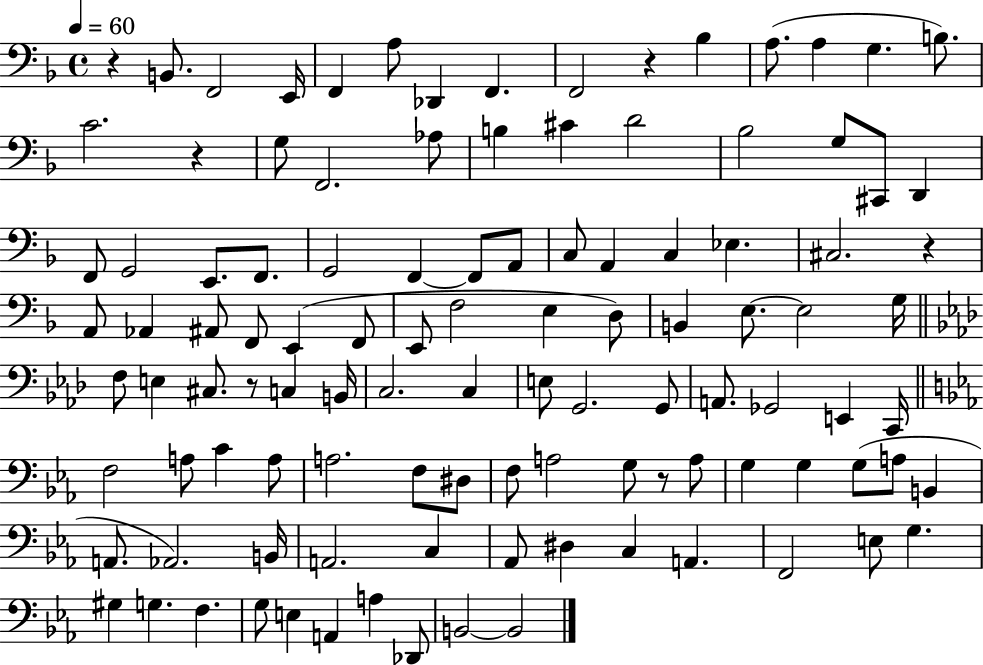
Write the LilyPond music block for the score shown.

{
  \clef bass
  \time 4/4
  \defaultTimeSignature
  \key f \major
  \tempo 4 = 60
  r4 b,8. f,2 e,16 | f,4 a8 des,4 f,4. | f,2 r4 bes4 | a8.( a4 g4. b8.) | \break c'2. r4 | g8 f,2. aes8 | b4 cis'4 d'2 | bes2 g8 cis,8 d,4 | \break f,8 g,2 e,8. f,8. | g,2 f,4~ f,8 a,8 | c8 a,4 c4 ees4. | cis2. r4 | \break a,8 aes,4 ais,8 f,8 e,4( f,8 | e,8 f2 e4 d8) | b,4 e8.~ e2 g16 | \bar "||" \break \key aes \major f8 e4 cis8. r8 c4 b,16 | c2. c4 | e8 g,2. g,8 | a,8. ges,2 e,4 c,16 | \break \bar "||" \break \key ees \major f2 a8 c'4 a8 | a2. f8 dis8 | f8 a2 g8 r8 a8 | g4 g4 g8( a8 b,4 | \break a,8. aes,2.) b,16 | a,2. c4 | aes,8 dis4 c4 a,4. | f,2 e8 g4. | \break gis4 g4. f4. | g8 e4 a,4 a4 des,8 | b,2~ b,2 | \bar "|."
}